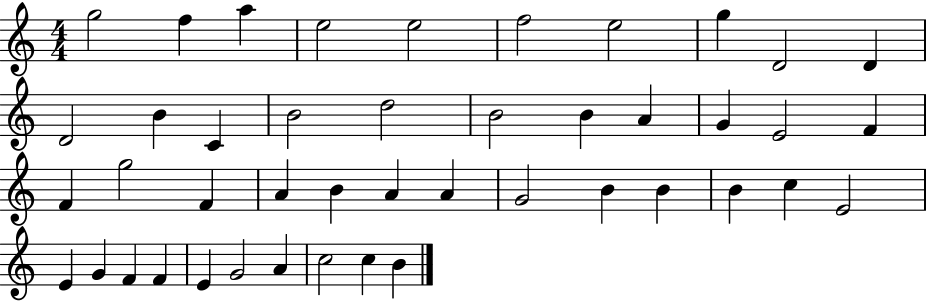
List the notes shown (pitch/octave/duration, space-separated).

G5/h F5/q A5/q E5/h E5/h F5/h E5/h G5/q D4/h D4/q D4/h B4/q C4/q B4/h D5/h B4/h B4/q A4/q G4/q E4/h F4/q F4/q G5/h F4/q A4/q B4/q A4/q A4/q G4/h B4/q B4/q B4/q C5/q E4/h E4/q G4/q F4/q F4/q E4/q G4/h A4/q C5/h C5/q B4/q